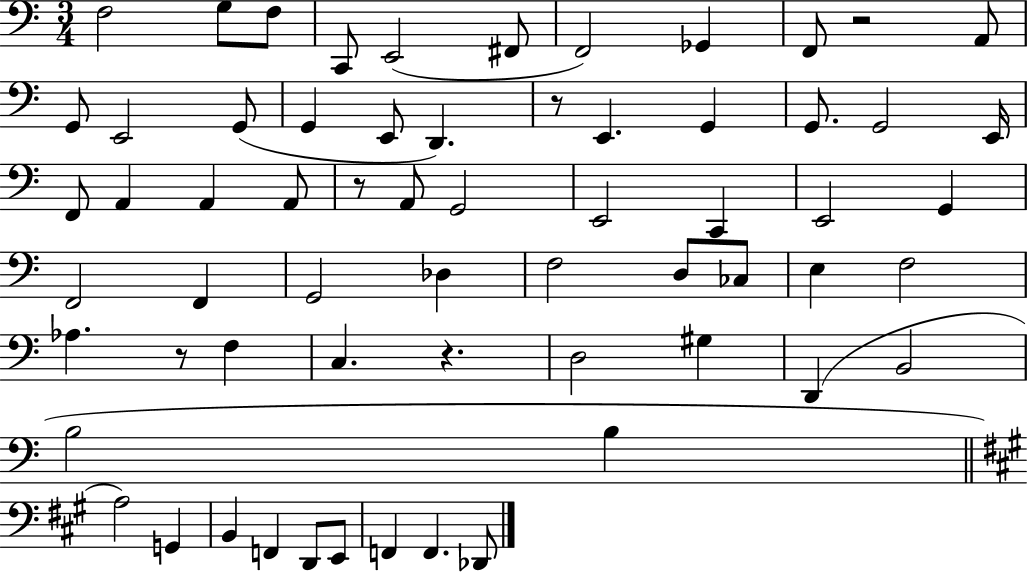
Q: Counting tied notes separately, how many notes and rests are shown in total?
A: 63